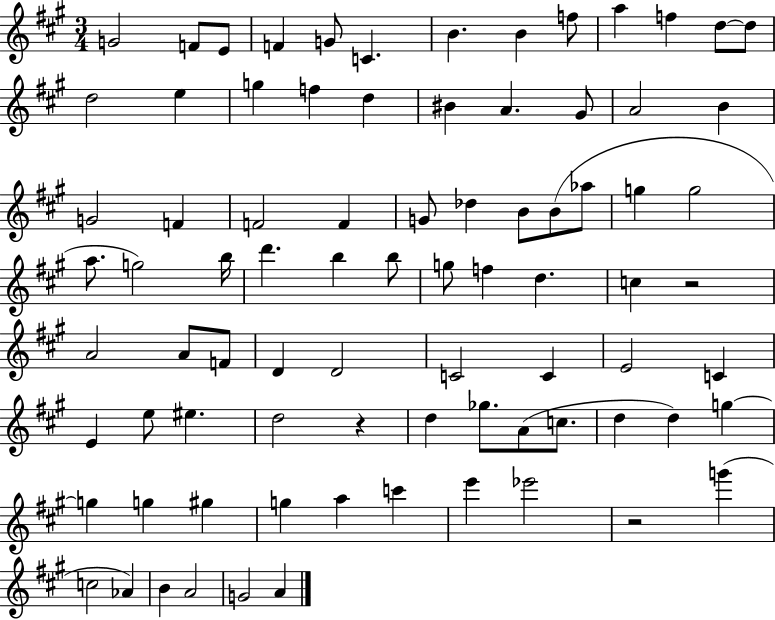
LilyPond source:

{
  \clef treble
  \numericTimeSignature
  \time 3/4
  \key a \major
  g'2 f'8 e'8 | f'4 g'8 c'4. | b'4. b'4 f''8 | a''4 f''4 d''8~ d''8 | \break d''2 e''4 | g''4 f''4 d''4 | bis'4 a'4. gis'8 | a'2 b'4 | \break g'2 f'4 | f'2 f'4 | g'8 des''4 b'8 b'8( aes''8 | g''4 g''2 | \break a''8. g''2) b''16 | d'''4. b''4 b''8 | g''8 f''4 d''4. | c''4 r2 | \break a'2 a'8 f'8 | d'4 d'2 | c'2 c'4 | e'2 c'4 | \break e'4 e''8 eis''4. | d''2 r4 | d''4 ges''8. a'8( c''8. | d''4 d''4) g''4~ | \break g''4 g''4 gis''4 | g''4 a''4 c'''4 | e'''4 ees'''2 | r2 g'''4( | \break c''2 aes'4) | b'4 a'2 | g'2 a'4 | \bar "|."
}